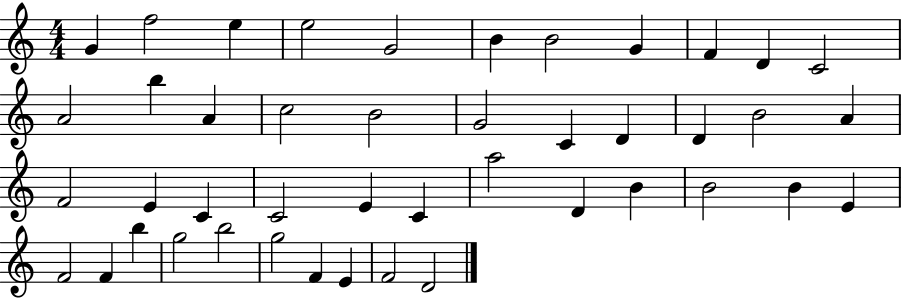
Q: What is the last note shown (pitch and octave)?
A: D4